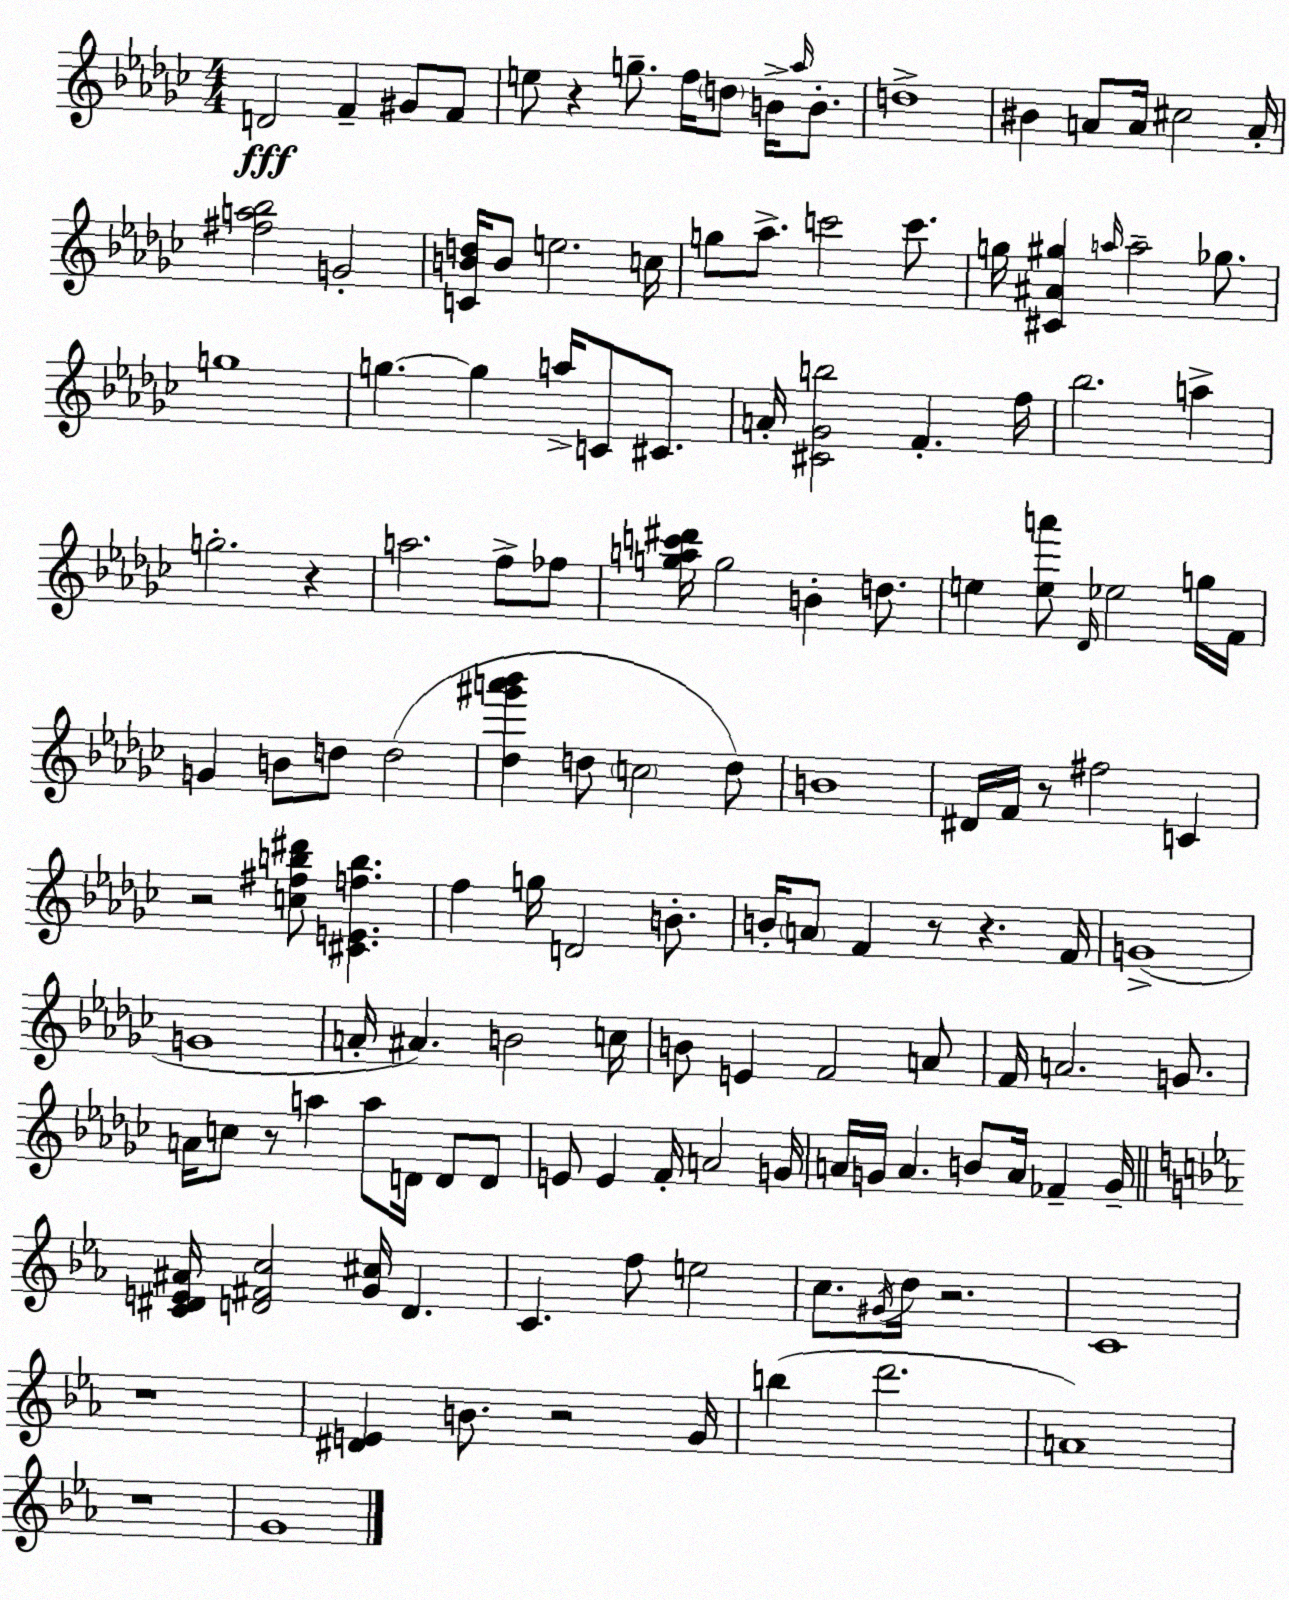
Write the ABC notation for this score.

X:1
T:
M:4/4
L:1/8
K:Ebm
!fff!=D4 !tenuto!F2 ^G F | =e z2 !tenuto!=g3/2 f/2 =d !accent!=B/2 {a/2} .=B3/2 | !accent!=d8 | ^B2 =A =A/2 ^c4 .=A/2 |
[^f=ab]4 .=G4 | [=C=B=d]/2 =B =e6 =c/2 | =g !accent!a3/2 =c'4 =c'3/2 | =g/2 [^C^A^g]2 {=a/2} !tenuto!=a4 _g3/2 |
=g8 | =g3- =g2 !accent!=a/2 =C ^C3/2 | .=A/2 [^CG=b]4 .F3 f/2 | b6 !accent!=a2 |
.=g6 z2 | =a6 !accent!f _f | [=g=a=c'^d']/2 =g4 .=B2 =d3/2 | =e2 [=e=a'] {D/2} _e4 =g/2 F/2 |
=G2 =B =d (=d4 | [d^g'=a'b']2 =d =c4 =d) | =B8 | ^D/2 F/2 z ^f4 =C2 |
z4 [=c^f=b^d'] [^C=E=f=b]3 | f2 =g/2 =D4 .=B3/2 | .=B/2 =A F2 z z3 F/2 | (!accent!=G8 |
=G8 | .=A/2 ^A3) =B4 =c/2 | =B =E2 F4 =A | F/2 =A6 =G3/2 |
=A/2 =c z =a2 =a =D/2 =D =D | =E =E2 .F/2 =A4 =G/2 | =A/2 =G/2 =A3 =B =A/2 !tenuto!_F2 !tenuto!=G/2 ||
K:Cm
[C^D=E^A]/2 [=D^Fc]4 [G^c]/2 =D3 | C3 f =e4 | c3/2 {/^G/2} d/2 z6 | C8 |
z8 | [^D=E]2 =B3/2 z4 G/2 | (=b2 d'6 | =A8) |
z8 | G8 |]